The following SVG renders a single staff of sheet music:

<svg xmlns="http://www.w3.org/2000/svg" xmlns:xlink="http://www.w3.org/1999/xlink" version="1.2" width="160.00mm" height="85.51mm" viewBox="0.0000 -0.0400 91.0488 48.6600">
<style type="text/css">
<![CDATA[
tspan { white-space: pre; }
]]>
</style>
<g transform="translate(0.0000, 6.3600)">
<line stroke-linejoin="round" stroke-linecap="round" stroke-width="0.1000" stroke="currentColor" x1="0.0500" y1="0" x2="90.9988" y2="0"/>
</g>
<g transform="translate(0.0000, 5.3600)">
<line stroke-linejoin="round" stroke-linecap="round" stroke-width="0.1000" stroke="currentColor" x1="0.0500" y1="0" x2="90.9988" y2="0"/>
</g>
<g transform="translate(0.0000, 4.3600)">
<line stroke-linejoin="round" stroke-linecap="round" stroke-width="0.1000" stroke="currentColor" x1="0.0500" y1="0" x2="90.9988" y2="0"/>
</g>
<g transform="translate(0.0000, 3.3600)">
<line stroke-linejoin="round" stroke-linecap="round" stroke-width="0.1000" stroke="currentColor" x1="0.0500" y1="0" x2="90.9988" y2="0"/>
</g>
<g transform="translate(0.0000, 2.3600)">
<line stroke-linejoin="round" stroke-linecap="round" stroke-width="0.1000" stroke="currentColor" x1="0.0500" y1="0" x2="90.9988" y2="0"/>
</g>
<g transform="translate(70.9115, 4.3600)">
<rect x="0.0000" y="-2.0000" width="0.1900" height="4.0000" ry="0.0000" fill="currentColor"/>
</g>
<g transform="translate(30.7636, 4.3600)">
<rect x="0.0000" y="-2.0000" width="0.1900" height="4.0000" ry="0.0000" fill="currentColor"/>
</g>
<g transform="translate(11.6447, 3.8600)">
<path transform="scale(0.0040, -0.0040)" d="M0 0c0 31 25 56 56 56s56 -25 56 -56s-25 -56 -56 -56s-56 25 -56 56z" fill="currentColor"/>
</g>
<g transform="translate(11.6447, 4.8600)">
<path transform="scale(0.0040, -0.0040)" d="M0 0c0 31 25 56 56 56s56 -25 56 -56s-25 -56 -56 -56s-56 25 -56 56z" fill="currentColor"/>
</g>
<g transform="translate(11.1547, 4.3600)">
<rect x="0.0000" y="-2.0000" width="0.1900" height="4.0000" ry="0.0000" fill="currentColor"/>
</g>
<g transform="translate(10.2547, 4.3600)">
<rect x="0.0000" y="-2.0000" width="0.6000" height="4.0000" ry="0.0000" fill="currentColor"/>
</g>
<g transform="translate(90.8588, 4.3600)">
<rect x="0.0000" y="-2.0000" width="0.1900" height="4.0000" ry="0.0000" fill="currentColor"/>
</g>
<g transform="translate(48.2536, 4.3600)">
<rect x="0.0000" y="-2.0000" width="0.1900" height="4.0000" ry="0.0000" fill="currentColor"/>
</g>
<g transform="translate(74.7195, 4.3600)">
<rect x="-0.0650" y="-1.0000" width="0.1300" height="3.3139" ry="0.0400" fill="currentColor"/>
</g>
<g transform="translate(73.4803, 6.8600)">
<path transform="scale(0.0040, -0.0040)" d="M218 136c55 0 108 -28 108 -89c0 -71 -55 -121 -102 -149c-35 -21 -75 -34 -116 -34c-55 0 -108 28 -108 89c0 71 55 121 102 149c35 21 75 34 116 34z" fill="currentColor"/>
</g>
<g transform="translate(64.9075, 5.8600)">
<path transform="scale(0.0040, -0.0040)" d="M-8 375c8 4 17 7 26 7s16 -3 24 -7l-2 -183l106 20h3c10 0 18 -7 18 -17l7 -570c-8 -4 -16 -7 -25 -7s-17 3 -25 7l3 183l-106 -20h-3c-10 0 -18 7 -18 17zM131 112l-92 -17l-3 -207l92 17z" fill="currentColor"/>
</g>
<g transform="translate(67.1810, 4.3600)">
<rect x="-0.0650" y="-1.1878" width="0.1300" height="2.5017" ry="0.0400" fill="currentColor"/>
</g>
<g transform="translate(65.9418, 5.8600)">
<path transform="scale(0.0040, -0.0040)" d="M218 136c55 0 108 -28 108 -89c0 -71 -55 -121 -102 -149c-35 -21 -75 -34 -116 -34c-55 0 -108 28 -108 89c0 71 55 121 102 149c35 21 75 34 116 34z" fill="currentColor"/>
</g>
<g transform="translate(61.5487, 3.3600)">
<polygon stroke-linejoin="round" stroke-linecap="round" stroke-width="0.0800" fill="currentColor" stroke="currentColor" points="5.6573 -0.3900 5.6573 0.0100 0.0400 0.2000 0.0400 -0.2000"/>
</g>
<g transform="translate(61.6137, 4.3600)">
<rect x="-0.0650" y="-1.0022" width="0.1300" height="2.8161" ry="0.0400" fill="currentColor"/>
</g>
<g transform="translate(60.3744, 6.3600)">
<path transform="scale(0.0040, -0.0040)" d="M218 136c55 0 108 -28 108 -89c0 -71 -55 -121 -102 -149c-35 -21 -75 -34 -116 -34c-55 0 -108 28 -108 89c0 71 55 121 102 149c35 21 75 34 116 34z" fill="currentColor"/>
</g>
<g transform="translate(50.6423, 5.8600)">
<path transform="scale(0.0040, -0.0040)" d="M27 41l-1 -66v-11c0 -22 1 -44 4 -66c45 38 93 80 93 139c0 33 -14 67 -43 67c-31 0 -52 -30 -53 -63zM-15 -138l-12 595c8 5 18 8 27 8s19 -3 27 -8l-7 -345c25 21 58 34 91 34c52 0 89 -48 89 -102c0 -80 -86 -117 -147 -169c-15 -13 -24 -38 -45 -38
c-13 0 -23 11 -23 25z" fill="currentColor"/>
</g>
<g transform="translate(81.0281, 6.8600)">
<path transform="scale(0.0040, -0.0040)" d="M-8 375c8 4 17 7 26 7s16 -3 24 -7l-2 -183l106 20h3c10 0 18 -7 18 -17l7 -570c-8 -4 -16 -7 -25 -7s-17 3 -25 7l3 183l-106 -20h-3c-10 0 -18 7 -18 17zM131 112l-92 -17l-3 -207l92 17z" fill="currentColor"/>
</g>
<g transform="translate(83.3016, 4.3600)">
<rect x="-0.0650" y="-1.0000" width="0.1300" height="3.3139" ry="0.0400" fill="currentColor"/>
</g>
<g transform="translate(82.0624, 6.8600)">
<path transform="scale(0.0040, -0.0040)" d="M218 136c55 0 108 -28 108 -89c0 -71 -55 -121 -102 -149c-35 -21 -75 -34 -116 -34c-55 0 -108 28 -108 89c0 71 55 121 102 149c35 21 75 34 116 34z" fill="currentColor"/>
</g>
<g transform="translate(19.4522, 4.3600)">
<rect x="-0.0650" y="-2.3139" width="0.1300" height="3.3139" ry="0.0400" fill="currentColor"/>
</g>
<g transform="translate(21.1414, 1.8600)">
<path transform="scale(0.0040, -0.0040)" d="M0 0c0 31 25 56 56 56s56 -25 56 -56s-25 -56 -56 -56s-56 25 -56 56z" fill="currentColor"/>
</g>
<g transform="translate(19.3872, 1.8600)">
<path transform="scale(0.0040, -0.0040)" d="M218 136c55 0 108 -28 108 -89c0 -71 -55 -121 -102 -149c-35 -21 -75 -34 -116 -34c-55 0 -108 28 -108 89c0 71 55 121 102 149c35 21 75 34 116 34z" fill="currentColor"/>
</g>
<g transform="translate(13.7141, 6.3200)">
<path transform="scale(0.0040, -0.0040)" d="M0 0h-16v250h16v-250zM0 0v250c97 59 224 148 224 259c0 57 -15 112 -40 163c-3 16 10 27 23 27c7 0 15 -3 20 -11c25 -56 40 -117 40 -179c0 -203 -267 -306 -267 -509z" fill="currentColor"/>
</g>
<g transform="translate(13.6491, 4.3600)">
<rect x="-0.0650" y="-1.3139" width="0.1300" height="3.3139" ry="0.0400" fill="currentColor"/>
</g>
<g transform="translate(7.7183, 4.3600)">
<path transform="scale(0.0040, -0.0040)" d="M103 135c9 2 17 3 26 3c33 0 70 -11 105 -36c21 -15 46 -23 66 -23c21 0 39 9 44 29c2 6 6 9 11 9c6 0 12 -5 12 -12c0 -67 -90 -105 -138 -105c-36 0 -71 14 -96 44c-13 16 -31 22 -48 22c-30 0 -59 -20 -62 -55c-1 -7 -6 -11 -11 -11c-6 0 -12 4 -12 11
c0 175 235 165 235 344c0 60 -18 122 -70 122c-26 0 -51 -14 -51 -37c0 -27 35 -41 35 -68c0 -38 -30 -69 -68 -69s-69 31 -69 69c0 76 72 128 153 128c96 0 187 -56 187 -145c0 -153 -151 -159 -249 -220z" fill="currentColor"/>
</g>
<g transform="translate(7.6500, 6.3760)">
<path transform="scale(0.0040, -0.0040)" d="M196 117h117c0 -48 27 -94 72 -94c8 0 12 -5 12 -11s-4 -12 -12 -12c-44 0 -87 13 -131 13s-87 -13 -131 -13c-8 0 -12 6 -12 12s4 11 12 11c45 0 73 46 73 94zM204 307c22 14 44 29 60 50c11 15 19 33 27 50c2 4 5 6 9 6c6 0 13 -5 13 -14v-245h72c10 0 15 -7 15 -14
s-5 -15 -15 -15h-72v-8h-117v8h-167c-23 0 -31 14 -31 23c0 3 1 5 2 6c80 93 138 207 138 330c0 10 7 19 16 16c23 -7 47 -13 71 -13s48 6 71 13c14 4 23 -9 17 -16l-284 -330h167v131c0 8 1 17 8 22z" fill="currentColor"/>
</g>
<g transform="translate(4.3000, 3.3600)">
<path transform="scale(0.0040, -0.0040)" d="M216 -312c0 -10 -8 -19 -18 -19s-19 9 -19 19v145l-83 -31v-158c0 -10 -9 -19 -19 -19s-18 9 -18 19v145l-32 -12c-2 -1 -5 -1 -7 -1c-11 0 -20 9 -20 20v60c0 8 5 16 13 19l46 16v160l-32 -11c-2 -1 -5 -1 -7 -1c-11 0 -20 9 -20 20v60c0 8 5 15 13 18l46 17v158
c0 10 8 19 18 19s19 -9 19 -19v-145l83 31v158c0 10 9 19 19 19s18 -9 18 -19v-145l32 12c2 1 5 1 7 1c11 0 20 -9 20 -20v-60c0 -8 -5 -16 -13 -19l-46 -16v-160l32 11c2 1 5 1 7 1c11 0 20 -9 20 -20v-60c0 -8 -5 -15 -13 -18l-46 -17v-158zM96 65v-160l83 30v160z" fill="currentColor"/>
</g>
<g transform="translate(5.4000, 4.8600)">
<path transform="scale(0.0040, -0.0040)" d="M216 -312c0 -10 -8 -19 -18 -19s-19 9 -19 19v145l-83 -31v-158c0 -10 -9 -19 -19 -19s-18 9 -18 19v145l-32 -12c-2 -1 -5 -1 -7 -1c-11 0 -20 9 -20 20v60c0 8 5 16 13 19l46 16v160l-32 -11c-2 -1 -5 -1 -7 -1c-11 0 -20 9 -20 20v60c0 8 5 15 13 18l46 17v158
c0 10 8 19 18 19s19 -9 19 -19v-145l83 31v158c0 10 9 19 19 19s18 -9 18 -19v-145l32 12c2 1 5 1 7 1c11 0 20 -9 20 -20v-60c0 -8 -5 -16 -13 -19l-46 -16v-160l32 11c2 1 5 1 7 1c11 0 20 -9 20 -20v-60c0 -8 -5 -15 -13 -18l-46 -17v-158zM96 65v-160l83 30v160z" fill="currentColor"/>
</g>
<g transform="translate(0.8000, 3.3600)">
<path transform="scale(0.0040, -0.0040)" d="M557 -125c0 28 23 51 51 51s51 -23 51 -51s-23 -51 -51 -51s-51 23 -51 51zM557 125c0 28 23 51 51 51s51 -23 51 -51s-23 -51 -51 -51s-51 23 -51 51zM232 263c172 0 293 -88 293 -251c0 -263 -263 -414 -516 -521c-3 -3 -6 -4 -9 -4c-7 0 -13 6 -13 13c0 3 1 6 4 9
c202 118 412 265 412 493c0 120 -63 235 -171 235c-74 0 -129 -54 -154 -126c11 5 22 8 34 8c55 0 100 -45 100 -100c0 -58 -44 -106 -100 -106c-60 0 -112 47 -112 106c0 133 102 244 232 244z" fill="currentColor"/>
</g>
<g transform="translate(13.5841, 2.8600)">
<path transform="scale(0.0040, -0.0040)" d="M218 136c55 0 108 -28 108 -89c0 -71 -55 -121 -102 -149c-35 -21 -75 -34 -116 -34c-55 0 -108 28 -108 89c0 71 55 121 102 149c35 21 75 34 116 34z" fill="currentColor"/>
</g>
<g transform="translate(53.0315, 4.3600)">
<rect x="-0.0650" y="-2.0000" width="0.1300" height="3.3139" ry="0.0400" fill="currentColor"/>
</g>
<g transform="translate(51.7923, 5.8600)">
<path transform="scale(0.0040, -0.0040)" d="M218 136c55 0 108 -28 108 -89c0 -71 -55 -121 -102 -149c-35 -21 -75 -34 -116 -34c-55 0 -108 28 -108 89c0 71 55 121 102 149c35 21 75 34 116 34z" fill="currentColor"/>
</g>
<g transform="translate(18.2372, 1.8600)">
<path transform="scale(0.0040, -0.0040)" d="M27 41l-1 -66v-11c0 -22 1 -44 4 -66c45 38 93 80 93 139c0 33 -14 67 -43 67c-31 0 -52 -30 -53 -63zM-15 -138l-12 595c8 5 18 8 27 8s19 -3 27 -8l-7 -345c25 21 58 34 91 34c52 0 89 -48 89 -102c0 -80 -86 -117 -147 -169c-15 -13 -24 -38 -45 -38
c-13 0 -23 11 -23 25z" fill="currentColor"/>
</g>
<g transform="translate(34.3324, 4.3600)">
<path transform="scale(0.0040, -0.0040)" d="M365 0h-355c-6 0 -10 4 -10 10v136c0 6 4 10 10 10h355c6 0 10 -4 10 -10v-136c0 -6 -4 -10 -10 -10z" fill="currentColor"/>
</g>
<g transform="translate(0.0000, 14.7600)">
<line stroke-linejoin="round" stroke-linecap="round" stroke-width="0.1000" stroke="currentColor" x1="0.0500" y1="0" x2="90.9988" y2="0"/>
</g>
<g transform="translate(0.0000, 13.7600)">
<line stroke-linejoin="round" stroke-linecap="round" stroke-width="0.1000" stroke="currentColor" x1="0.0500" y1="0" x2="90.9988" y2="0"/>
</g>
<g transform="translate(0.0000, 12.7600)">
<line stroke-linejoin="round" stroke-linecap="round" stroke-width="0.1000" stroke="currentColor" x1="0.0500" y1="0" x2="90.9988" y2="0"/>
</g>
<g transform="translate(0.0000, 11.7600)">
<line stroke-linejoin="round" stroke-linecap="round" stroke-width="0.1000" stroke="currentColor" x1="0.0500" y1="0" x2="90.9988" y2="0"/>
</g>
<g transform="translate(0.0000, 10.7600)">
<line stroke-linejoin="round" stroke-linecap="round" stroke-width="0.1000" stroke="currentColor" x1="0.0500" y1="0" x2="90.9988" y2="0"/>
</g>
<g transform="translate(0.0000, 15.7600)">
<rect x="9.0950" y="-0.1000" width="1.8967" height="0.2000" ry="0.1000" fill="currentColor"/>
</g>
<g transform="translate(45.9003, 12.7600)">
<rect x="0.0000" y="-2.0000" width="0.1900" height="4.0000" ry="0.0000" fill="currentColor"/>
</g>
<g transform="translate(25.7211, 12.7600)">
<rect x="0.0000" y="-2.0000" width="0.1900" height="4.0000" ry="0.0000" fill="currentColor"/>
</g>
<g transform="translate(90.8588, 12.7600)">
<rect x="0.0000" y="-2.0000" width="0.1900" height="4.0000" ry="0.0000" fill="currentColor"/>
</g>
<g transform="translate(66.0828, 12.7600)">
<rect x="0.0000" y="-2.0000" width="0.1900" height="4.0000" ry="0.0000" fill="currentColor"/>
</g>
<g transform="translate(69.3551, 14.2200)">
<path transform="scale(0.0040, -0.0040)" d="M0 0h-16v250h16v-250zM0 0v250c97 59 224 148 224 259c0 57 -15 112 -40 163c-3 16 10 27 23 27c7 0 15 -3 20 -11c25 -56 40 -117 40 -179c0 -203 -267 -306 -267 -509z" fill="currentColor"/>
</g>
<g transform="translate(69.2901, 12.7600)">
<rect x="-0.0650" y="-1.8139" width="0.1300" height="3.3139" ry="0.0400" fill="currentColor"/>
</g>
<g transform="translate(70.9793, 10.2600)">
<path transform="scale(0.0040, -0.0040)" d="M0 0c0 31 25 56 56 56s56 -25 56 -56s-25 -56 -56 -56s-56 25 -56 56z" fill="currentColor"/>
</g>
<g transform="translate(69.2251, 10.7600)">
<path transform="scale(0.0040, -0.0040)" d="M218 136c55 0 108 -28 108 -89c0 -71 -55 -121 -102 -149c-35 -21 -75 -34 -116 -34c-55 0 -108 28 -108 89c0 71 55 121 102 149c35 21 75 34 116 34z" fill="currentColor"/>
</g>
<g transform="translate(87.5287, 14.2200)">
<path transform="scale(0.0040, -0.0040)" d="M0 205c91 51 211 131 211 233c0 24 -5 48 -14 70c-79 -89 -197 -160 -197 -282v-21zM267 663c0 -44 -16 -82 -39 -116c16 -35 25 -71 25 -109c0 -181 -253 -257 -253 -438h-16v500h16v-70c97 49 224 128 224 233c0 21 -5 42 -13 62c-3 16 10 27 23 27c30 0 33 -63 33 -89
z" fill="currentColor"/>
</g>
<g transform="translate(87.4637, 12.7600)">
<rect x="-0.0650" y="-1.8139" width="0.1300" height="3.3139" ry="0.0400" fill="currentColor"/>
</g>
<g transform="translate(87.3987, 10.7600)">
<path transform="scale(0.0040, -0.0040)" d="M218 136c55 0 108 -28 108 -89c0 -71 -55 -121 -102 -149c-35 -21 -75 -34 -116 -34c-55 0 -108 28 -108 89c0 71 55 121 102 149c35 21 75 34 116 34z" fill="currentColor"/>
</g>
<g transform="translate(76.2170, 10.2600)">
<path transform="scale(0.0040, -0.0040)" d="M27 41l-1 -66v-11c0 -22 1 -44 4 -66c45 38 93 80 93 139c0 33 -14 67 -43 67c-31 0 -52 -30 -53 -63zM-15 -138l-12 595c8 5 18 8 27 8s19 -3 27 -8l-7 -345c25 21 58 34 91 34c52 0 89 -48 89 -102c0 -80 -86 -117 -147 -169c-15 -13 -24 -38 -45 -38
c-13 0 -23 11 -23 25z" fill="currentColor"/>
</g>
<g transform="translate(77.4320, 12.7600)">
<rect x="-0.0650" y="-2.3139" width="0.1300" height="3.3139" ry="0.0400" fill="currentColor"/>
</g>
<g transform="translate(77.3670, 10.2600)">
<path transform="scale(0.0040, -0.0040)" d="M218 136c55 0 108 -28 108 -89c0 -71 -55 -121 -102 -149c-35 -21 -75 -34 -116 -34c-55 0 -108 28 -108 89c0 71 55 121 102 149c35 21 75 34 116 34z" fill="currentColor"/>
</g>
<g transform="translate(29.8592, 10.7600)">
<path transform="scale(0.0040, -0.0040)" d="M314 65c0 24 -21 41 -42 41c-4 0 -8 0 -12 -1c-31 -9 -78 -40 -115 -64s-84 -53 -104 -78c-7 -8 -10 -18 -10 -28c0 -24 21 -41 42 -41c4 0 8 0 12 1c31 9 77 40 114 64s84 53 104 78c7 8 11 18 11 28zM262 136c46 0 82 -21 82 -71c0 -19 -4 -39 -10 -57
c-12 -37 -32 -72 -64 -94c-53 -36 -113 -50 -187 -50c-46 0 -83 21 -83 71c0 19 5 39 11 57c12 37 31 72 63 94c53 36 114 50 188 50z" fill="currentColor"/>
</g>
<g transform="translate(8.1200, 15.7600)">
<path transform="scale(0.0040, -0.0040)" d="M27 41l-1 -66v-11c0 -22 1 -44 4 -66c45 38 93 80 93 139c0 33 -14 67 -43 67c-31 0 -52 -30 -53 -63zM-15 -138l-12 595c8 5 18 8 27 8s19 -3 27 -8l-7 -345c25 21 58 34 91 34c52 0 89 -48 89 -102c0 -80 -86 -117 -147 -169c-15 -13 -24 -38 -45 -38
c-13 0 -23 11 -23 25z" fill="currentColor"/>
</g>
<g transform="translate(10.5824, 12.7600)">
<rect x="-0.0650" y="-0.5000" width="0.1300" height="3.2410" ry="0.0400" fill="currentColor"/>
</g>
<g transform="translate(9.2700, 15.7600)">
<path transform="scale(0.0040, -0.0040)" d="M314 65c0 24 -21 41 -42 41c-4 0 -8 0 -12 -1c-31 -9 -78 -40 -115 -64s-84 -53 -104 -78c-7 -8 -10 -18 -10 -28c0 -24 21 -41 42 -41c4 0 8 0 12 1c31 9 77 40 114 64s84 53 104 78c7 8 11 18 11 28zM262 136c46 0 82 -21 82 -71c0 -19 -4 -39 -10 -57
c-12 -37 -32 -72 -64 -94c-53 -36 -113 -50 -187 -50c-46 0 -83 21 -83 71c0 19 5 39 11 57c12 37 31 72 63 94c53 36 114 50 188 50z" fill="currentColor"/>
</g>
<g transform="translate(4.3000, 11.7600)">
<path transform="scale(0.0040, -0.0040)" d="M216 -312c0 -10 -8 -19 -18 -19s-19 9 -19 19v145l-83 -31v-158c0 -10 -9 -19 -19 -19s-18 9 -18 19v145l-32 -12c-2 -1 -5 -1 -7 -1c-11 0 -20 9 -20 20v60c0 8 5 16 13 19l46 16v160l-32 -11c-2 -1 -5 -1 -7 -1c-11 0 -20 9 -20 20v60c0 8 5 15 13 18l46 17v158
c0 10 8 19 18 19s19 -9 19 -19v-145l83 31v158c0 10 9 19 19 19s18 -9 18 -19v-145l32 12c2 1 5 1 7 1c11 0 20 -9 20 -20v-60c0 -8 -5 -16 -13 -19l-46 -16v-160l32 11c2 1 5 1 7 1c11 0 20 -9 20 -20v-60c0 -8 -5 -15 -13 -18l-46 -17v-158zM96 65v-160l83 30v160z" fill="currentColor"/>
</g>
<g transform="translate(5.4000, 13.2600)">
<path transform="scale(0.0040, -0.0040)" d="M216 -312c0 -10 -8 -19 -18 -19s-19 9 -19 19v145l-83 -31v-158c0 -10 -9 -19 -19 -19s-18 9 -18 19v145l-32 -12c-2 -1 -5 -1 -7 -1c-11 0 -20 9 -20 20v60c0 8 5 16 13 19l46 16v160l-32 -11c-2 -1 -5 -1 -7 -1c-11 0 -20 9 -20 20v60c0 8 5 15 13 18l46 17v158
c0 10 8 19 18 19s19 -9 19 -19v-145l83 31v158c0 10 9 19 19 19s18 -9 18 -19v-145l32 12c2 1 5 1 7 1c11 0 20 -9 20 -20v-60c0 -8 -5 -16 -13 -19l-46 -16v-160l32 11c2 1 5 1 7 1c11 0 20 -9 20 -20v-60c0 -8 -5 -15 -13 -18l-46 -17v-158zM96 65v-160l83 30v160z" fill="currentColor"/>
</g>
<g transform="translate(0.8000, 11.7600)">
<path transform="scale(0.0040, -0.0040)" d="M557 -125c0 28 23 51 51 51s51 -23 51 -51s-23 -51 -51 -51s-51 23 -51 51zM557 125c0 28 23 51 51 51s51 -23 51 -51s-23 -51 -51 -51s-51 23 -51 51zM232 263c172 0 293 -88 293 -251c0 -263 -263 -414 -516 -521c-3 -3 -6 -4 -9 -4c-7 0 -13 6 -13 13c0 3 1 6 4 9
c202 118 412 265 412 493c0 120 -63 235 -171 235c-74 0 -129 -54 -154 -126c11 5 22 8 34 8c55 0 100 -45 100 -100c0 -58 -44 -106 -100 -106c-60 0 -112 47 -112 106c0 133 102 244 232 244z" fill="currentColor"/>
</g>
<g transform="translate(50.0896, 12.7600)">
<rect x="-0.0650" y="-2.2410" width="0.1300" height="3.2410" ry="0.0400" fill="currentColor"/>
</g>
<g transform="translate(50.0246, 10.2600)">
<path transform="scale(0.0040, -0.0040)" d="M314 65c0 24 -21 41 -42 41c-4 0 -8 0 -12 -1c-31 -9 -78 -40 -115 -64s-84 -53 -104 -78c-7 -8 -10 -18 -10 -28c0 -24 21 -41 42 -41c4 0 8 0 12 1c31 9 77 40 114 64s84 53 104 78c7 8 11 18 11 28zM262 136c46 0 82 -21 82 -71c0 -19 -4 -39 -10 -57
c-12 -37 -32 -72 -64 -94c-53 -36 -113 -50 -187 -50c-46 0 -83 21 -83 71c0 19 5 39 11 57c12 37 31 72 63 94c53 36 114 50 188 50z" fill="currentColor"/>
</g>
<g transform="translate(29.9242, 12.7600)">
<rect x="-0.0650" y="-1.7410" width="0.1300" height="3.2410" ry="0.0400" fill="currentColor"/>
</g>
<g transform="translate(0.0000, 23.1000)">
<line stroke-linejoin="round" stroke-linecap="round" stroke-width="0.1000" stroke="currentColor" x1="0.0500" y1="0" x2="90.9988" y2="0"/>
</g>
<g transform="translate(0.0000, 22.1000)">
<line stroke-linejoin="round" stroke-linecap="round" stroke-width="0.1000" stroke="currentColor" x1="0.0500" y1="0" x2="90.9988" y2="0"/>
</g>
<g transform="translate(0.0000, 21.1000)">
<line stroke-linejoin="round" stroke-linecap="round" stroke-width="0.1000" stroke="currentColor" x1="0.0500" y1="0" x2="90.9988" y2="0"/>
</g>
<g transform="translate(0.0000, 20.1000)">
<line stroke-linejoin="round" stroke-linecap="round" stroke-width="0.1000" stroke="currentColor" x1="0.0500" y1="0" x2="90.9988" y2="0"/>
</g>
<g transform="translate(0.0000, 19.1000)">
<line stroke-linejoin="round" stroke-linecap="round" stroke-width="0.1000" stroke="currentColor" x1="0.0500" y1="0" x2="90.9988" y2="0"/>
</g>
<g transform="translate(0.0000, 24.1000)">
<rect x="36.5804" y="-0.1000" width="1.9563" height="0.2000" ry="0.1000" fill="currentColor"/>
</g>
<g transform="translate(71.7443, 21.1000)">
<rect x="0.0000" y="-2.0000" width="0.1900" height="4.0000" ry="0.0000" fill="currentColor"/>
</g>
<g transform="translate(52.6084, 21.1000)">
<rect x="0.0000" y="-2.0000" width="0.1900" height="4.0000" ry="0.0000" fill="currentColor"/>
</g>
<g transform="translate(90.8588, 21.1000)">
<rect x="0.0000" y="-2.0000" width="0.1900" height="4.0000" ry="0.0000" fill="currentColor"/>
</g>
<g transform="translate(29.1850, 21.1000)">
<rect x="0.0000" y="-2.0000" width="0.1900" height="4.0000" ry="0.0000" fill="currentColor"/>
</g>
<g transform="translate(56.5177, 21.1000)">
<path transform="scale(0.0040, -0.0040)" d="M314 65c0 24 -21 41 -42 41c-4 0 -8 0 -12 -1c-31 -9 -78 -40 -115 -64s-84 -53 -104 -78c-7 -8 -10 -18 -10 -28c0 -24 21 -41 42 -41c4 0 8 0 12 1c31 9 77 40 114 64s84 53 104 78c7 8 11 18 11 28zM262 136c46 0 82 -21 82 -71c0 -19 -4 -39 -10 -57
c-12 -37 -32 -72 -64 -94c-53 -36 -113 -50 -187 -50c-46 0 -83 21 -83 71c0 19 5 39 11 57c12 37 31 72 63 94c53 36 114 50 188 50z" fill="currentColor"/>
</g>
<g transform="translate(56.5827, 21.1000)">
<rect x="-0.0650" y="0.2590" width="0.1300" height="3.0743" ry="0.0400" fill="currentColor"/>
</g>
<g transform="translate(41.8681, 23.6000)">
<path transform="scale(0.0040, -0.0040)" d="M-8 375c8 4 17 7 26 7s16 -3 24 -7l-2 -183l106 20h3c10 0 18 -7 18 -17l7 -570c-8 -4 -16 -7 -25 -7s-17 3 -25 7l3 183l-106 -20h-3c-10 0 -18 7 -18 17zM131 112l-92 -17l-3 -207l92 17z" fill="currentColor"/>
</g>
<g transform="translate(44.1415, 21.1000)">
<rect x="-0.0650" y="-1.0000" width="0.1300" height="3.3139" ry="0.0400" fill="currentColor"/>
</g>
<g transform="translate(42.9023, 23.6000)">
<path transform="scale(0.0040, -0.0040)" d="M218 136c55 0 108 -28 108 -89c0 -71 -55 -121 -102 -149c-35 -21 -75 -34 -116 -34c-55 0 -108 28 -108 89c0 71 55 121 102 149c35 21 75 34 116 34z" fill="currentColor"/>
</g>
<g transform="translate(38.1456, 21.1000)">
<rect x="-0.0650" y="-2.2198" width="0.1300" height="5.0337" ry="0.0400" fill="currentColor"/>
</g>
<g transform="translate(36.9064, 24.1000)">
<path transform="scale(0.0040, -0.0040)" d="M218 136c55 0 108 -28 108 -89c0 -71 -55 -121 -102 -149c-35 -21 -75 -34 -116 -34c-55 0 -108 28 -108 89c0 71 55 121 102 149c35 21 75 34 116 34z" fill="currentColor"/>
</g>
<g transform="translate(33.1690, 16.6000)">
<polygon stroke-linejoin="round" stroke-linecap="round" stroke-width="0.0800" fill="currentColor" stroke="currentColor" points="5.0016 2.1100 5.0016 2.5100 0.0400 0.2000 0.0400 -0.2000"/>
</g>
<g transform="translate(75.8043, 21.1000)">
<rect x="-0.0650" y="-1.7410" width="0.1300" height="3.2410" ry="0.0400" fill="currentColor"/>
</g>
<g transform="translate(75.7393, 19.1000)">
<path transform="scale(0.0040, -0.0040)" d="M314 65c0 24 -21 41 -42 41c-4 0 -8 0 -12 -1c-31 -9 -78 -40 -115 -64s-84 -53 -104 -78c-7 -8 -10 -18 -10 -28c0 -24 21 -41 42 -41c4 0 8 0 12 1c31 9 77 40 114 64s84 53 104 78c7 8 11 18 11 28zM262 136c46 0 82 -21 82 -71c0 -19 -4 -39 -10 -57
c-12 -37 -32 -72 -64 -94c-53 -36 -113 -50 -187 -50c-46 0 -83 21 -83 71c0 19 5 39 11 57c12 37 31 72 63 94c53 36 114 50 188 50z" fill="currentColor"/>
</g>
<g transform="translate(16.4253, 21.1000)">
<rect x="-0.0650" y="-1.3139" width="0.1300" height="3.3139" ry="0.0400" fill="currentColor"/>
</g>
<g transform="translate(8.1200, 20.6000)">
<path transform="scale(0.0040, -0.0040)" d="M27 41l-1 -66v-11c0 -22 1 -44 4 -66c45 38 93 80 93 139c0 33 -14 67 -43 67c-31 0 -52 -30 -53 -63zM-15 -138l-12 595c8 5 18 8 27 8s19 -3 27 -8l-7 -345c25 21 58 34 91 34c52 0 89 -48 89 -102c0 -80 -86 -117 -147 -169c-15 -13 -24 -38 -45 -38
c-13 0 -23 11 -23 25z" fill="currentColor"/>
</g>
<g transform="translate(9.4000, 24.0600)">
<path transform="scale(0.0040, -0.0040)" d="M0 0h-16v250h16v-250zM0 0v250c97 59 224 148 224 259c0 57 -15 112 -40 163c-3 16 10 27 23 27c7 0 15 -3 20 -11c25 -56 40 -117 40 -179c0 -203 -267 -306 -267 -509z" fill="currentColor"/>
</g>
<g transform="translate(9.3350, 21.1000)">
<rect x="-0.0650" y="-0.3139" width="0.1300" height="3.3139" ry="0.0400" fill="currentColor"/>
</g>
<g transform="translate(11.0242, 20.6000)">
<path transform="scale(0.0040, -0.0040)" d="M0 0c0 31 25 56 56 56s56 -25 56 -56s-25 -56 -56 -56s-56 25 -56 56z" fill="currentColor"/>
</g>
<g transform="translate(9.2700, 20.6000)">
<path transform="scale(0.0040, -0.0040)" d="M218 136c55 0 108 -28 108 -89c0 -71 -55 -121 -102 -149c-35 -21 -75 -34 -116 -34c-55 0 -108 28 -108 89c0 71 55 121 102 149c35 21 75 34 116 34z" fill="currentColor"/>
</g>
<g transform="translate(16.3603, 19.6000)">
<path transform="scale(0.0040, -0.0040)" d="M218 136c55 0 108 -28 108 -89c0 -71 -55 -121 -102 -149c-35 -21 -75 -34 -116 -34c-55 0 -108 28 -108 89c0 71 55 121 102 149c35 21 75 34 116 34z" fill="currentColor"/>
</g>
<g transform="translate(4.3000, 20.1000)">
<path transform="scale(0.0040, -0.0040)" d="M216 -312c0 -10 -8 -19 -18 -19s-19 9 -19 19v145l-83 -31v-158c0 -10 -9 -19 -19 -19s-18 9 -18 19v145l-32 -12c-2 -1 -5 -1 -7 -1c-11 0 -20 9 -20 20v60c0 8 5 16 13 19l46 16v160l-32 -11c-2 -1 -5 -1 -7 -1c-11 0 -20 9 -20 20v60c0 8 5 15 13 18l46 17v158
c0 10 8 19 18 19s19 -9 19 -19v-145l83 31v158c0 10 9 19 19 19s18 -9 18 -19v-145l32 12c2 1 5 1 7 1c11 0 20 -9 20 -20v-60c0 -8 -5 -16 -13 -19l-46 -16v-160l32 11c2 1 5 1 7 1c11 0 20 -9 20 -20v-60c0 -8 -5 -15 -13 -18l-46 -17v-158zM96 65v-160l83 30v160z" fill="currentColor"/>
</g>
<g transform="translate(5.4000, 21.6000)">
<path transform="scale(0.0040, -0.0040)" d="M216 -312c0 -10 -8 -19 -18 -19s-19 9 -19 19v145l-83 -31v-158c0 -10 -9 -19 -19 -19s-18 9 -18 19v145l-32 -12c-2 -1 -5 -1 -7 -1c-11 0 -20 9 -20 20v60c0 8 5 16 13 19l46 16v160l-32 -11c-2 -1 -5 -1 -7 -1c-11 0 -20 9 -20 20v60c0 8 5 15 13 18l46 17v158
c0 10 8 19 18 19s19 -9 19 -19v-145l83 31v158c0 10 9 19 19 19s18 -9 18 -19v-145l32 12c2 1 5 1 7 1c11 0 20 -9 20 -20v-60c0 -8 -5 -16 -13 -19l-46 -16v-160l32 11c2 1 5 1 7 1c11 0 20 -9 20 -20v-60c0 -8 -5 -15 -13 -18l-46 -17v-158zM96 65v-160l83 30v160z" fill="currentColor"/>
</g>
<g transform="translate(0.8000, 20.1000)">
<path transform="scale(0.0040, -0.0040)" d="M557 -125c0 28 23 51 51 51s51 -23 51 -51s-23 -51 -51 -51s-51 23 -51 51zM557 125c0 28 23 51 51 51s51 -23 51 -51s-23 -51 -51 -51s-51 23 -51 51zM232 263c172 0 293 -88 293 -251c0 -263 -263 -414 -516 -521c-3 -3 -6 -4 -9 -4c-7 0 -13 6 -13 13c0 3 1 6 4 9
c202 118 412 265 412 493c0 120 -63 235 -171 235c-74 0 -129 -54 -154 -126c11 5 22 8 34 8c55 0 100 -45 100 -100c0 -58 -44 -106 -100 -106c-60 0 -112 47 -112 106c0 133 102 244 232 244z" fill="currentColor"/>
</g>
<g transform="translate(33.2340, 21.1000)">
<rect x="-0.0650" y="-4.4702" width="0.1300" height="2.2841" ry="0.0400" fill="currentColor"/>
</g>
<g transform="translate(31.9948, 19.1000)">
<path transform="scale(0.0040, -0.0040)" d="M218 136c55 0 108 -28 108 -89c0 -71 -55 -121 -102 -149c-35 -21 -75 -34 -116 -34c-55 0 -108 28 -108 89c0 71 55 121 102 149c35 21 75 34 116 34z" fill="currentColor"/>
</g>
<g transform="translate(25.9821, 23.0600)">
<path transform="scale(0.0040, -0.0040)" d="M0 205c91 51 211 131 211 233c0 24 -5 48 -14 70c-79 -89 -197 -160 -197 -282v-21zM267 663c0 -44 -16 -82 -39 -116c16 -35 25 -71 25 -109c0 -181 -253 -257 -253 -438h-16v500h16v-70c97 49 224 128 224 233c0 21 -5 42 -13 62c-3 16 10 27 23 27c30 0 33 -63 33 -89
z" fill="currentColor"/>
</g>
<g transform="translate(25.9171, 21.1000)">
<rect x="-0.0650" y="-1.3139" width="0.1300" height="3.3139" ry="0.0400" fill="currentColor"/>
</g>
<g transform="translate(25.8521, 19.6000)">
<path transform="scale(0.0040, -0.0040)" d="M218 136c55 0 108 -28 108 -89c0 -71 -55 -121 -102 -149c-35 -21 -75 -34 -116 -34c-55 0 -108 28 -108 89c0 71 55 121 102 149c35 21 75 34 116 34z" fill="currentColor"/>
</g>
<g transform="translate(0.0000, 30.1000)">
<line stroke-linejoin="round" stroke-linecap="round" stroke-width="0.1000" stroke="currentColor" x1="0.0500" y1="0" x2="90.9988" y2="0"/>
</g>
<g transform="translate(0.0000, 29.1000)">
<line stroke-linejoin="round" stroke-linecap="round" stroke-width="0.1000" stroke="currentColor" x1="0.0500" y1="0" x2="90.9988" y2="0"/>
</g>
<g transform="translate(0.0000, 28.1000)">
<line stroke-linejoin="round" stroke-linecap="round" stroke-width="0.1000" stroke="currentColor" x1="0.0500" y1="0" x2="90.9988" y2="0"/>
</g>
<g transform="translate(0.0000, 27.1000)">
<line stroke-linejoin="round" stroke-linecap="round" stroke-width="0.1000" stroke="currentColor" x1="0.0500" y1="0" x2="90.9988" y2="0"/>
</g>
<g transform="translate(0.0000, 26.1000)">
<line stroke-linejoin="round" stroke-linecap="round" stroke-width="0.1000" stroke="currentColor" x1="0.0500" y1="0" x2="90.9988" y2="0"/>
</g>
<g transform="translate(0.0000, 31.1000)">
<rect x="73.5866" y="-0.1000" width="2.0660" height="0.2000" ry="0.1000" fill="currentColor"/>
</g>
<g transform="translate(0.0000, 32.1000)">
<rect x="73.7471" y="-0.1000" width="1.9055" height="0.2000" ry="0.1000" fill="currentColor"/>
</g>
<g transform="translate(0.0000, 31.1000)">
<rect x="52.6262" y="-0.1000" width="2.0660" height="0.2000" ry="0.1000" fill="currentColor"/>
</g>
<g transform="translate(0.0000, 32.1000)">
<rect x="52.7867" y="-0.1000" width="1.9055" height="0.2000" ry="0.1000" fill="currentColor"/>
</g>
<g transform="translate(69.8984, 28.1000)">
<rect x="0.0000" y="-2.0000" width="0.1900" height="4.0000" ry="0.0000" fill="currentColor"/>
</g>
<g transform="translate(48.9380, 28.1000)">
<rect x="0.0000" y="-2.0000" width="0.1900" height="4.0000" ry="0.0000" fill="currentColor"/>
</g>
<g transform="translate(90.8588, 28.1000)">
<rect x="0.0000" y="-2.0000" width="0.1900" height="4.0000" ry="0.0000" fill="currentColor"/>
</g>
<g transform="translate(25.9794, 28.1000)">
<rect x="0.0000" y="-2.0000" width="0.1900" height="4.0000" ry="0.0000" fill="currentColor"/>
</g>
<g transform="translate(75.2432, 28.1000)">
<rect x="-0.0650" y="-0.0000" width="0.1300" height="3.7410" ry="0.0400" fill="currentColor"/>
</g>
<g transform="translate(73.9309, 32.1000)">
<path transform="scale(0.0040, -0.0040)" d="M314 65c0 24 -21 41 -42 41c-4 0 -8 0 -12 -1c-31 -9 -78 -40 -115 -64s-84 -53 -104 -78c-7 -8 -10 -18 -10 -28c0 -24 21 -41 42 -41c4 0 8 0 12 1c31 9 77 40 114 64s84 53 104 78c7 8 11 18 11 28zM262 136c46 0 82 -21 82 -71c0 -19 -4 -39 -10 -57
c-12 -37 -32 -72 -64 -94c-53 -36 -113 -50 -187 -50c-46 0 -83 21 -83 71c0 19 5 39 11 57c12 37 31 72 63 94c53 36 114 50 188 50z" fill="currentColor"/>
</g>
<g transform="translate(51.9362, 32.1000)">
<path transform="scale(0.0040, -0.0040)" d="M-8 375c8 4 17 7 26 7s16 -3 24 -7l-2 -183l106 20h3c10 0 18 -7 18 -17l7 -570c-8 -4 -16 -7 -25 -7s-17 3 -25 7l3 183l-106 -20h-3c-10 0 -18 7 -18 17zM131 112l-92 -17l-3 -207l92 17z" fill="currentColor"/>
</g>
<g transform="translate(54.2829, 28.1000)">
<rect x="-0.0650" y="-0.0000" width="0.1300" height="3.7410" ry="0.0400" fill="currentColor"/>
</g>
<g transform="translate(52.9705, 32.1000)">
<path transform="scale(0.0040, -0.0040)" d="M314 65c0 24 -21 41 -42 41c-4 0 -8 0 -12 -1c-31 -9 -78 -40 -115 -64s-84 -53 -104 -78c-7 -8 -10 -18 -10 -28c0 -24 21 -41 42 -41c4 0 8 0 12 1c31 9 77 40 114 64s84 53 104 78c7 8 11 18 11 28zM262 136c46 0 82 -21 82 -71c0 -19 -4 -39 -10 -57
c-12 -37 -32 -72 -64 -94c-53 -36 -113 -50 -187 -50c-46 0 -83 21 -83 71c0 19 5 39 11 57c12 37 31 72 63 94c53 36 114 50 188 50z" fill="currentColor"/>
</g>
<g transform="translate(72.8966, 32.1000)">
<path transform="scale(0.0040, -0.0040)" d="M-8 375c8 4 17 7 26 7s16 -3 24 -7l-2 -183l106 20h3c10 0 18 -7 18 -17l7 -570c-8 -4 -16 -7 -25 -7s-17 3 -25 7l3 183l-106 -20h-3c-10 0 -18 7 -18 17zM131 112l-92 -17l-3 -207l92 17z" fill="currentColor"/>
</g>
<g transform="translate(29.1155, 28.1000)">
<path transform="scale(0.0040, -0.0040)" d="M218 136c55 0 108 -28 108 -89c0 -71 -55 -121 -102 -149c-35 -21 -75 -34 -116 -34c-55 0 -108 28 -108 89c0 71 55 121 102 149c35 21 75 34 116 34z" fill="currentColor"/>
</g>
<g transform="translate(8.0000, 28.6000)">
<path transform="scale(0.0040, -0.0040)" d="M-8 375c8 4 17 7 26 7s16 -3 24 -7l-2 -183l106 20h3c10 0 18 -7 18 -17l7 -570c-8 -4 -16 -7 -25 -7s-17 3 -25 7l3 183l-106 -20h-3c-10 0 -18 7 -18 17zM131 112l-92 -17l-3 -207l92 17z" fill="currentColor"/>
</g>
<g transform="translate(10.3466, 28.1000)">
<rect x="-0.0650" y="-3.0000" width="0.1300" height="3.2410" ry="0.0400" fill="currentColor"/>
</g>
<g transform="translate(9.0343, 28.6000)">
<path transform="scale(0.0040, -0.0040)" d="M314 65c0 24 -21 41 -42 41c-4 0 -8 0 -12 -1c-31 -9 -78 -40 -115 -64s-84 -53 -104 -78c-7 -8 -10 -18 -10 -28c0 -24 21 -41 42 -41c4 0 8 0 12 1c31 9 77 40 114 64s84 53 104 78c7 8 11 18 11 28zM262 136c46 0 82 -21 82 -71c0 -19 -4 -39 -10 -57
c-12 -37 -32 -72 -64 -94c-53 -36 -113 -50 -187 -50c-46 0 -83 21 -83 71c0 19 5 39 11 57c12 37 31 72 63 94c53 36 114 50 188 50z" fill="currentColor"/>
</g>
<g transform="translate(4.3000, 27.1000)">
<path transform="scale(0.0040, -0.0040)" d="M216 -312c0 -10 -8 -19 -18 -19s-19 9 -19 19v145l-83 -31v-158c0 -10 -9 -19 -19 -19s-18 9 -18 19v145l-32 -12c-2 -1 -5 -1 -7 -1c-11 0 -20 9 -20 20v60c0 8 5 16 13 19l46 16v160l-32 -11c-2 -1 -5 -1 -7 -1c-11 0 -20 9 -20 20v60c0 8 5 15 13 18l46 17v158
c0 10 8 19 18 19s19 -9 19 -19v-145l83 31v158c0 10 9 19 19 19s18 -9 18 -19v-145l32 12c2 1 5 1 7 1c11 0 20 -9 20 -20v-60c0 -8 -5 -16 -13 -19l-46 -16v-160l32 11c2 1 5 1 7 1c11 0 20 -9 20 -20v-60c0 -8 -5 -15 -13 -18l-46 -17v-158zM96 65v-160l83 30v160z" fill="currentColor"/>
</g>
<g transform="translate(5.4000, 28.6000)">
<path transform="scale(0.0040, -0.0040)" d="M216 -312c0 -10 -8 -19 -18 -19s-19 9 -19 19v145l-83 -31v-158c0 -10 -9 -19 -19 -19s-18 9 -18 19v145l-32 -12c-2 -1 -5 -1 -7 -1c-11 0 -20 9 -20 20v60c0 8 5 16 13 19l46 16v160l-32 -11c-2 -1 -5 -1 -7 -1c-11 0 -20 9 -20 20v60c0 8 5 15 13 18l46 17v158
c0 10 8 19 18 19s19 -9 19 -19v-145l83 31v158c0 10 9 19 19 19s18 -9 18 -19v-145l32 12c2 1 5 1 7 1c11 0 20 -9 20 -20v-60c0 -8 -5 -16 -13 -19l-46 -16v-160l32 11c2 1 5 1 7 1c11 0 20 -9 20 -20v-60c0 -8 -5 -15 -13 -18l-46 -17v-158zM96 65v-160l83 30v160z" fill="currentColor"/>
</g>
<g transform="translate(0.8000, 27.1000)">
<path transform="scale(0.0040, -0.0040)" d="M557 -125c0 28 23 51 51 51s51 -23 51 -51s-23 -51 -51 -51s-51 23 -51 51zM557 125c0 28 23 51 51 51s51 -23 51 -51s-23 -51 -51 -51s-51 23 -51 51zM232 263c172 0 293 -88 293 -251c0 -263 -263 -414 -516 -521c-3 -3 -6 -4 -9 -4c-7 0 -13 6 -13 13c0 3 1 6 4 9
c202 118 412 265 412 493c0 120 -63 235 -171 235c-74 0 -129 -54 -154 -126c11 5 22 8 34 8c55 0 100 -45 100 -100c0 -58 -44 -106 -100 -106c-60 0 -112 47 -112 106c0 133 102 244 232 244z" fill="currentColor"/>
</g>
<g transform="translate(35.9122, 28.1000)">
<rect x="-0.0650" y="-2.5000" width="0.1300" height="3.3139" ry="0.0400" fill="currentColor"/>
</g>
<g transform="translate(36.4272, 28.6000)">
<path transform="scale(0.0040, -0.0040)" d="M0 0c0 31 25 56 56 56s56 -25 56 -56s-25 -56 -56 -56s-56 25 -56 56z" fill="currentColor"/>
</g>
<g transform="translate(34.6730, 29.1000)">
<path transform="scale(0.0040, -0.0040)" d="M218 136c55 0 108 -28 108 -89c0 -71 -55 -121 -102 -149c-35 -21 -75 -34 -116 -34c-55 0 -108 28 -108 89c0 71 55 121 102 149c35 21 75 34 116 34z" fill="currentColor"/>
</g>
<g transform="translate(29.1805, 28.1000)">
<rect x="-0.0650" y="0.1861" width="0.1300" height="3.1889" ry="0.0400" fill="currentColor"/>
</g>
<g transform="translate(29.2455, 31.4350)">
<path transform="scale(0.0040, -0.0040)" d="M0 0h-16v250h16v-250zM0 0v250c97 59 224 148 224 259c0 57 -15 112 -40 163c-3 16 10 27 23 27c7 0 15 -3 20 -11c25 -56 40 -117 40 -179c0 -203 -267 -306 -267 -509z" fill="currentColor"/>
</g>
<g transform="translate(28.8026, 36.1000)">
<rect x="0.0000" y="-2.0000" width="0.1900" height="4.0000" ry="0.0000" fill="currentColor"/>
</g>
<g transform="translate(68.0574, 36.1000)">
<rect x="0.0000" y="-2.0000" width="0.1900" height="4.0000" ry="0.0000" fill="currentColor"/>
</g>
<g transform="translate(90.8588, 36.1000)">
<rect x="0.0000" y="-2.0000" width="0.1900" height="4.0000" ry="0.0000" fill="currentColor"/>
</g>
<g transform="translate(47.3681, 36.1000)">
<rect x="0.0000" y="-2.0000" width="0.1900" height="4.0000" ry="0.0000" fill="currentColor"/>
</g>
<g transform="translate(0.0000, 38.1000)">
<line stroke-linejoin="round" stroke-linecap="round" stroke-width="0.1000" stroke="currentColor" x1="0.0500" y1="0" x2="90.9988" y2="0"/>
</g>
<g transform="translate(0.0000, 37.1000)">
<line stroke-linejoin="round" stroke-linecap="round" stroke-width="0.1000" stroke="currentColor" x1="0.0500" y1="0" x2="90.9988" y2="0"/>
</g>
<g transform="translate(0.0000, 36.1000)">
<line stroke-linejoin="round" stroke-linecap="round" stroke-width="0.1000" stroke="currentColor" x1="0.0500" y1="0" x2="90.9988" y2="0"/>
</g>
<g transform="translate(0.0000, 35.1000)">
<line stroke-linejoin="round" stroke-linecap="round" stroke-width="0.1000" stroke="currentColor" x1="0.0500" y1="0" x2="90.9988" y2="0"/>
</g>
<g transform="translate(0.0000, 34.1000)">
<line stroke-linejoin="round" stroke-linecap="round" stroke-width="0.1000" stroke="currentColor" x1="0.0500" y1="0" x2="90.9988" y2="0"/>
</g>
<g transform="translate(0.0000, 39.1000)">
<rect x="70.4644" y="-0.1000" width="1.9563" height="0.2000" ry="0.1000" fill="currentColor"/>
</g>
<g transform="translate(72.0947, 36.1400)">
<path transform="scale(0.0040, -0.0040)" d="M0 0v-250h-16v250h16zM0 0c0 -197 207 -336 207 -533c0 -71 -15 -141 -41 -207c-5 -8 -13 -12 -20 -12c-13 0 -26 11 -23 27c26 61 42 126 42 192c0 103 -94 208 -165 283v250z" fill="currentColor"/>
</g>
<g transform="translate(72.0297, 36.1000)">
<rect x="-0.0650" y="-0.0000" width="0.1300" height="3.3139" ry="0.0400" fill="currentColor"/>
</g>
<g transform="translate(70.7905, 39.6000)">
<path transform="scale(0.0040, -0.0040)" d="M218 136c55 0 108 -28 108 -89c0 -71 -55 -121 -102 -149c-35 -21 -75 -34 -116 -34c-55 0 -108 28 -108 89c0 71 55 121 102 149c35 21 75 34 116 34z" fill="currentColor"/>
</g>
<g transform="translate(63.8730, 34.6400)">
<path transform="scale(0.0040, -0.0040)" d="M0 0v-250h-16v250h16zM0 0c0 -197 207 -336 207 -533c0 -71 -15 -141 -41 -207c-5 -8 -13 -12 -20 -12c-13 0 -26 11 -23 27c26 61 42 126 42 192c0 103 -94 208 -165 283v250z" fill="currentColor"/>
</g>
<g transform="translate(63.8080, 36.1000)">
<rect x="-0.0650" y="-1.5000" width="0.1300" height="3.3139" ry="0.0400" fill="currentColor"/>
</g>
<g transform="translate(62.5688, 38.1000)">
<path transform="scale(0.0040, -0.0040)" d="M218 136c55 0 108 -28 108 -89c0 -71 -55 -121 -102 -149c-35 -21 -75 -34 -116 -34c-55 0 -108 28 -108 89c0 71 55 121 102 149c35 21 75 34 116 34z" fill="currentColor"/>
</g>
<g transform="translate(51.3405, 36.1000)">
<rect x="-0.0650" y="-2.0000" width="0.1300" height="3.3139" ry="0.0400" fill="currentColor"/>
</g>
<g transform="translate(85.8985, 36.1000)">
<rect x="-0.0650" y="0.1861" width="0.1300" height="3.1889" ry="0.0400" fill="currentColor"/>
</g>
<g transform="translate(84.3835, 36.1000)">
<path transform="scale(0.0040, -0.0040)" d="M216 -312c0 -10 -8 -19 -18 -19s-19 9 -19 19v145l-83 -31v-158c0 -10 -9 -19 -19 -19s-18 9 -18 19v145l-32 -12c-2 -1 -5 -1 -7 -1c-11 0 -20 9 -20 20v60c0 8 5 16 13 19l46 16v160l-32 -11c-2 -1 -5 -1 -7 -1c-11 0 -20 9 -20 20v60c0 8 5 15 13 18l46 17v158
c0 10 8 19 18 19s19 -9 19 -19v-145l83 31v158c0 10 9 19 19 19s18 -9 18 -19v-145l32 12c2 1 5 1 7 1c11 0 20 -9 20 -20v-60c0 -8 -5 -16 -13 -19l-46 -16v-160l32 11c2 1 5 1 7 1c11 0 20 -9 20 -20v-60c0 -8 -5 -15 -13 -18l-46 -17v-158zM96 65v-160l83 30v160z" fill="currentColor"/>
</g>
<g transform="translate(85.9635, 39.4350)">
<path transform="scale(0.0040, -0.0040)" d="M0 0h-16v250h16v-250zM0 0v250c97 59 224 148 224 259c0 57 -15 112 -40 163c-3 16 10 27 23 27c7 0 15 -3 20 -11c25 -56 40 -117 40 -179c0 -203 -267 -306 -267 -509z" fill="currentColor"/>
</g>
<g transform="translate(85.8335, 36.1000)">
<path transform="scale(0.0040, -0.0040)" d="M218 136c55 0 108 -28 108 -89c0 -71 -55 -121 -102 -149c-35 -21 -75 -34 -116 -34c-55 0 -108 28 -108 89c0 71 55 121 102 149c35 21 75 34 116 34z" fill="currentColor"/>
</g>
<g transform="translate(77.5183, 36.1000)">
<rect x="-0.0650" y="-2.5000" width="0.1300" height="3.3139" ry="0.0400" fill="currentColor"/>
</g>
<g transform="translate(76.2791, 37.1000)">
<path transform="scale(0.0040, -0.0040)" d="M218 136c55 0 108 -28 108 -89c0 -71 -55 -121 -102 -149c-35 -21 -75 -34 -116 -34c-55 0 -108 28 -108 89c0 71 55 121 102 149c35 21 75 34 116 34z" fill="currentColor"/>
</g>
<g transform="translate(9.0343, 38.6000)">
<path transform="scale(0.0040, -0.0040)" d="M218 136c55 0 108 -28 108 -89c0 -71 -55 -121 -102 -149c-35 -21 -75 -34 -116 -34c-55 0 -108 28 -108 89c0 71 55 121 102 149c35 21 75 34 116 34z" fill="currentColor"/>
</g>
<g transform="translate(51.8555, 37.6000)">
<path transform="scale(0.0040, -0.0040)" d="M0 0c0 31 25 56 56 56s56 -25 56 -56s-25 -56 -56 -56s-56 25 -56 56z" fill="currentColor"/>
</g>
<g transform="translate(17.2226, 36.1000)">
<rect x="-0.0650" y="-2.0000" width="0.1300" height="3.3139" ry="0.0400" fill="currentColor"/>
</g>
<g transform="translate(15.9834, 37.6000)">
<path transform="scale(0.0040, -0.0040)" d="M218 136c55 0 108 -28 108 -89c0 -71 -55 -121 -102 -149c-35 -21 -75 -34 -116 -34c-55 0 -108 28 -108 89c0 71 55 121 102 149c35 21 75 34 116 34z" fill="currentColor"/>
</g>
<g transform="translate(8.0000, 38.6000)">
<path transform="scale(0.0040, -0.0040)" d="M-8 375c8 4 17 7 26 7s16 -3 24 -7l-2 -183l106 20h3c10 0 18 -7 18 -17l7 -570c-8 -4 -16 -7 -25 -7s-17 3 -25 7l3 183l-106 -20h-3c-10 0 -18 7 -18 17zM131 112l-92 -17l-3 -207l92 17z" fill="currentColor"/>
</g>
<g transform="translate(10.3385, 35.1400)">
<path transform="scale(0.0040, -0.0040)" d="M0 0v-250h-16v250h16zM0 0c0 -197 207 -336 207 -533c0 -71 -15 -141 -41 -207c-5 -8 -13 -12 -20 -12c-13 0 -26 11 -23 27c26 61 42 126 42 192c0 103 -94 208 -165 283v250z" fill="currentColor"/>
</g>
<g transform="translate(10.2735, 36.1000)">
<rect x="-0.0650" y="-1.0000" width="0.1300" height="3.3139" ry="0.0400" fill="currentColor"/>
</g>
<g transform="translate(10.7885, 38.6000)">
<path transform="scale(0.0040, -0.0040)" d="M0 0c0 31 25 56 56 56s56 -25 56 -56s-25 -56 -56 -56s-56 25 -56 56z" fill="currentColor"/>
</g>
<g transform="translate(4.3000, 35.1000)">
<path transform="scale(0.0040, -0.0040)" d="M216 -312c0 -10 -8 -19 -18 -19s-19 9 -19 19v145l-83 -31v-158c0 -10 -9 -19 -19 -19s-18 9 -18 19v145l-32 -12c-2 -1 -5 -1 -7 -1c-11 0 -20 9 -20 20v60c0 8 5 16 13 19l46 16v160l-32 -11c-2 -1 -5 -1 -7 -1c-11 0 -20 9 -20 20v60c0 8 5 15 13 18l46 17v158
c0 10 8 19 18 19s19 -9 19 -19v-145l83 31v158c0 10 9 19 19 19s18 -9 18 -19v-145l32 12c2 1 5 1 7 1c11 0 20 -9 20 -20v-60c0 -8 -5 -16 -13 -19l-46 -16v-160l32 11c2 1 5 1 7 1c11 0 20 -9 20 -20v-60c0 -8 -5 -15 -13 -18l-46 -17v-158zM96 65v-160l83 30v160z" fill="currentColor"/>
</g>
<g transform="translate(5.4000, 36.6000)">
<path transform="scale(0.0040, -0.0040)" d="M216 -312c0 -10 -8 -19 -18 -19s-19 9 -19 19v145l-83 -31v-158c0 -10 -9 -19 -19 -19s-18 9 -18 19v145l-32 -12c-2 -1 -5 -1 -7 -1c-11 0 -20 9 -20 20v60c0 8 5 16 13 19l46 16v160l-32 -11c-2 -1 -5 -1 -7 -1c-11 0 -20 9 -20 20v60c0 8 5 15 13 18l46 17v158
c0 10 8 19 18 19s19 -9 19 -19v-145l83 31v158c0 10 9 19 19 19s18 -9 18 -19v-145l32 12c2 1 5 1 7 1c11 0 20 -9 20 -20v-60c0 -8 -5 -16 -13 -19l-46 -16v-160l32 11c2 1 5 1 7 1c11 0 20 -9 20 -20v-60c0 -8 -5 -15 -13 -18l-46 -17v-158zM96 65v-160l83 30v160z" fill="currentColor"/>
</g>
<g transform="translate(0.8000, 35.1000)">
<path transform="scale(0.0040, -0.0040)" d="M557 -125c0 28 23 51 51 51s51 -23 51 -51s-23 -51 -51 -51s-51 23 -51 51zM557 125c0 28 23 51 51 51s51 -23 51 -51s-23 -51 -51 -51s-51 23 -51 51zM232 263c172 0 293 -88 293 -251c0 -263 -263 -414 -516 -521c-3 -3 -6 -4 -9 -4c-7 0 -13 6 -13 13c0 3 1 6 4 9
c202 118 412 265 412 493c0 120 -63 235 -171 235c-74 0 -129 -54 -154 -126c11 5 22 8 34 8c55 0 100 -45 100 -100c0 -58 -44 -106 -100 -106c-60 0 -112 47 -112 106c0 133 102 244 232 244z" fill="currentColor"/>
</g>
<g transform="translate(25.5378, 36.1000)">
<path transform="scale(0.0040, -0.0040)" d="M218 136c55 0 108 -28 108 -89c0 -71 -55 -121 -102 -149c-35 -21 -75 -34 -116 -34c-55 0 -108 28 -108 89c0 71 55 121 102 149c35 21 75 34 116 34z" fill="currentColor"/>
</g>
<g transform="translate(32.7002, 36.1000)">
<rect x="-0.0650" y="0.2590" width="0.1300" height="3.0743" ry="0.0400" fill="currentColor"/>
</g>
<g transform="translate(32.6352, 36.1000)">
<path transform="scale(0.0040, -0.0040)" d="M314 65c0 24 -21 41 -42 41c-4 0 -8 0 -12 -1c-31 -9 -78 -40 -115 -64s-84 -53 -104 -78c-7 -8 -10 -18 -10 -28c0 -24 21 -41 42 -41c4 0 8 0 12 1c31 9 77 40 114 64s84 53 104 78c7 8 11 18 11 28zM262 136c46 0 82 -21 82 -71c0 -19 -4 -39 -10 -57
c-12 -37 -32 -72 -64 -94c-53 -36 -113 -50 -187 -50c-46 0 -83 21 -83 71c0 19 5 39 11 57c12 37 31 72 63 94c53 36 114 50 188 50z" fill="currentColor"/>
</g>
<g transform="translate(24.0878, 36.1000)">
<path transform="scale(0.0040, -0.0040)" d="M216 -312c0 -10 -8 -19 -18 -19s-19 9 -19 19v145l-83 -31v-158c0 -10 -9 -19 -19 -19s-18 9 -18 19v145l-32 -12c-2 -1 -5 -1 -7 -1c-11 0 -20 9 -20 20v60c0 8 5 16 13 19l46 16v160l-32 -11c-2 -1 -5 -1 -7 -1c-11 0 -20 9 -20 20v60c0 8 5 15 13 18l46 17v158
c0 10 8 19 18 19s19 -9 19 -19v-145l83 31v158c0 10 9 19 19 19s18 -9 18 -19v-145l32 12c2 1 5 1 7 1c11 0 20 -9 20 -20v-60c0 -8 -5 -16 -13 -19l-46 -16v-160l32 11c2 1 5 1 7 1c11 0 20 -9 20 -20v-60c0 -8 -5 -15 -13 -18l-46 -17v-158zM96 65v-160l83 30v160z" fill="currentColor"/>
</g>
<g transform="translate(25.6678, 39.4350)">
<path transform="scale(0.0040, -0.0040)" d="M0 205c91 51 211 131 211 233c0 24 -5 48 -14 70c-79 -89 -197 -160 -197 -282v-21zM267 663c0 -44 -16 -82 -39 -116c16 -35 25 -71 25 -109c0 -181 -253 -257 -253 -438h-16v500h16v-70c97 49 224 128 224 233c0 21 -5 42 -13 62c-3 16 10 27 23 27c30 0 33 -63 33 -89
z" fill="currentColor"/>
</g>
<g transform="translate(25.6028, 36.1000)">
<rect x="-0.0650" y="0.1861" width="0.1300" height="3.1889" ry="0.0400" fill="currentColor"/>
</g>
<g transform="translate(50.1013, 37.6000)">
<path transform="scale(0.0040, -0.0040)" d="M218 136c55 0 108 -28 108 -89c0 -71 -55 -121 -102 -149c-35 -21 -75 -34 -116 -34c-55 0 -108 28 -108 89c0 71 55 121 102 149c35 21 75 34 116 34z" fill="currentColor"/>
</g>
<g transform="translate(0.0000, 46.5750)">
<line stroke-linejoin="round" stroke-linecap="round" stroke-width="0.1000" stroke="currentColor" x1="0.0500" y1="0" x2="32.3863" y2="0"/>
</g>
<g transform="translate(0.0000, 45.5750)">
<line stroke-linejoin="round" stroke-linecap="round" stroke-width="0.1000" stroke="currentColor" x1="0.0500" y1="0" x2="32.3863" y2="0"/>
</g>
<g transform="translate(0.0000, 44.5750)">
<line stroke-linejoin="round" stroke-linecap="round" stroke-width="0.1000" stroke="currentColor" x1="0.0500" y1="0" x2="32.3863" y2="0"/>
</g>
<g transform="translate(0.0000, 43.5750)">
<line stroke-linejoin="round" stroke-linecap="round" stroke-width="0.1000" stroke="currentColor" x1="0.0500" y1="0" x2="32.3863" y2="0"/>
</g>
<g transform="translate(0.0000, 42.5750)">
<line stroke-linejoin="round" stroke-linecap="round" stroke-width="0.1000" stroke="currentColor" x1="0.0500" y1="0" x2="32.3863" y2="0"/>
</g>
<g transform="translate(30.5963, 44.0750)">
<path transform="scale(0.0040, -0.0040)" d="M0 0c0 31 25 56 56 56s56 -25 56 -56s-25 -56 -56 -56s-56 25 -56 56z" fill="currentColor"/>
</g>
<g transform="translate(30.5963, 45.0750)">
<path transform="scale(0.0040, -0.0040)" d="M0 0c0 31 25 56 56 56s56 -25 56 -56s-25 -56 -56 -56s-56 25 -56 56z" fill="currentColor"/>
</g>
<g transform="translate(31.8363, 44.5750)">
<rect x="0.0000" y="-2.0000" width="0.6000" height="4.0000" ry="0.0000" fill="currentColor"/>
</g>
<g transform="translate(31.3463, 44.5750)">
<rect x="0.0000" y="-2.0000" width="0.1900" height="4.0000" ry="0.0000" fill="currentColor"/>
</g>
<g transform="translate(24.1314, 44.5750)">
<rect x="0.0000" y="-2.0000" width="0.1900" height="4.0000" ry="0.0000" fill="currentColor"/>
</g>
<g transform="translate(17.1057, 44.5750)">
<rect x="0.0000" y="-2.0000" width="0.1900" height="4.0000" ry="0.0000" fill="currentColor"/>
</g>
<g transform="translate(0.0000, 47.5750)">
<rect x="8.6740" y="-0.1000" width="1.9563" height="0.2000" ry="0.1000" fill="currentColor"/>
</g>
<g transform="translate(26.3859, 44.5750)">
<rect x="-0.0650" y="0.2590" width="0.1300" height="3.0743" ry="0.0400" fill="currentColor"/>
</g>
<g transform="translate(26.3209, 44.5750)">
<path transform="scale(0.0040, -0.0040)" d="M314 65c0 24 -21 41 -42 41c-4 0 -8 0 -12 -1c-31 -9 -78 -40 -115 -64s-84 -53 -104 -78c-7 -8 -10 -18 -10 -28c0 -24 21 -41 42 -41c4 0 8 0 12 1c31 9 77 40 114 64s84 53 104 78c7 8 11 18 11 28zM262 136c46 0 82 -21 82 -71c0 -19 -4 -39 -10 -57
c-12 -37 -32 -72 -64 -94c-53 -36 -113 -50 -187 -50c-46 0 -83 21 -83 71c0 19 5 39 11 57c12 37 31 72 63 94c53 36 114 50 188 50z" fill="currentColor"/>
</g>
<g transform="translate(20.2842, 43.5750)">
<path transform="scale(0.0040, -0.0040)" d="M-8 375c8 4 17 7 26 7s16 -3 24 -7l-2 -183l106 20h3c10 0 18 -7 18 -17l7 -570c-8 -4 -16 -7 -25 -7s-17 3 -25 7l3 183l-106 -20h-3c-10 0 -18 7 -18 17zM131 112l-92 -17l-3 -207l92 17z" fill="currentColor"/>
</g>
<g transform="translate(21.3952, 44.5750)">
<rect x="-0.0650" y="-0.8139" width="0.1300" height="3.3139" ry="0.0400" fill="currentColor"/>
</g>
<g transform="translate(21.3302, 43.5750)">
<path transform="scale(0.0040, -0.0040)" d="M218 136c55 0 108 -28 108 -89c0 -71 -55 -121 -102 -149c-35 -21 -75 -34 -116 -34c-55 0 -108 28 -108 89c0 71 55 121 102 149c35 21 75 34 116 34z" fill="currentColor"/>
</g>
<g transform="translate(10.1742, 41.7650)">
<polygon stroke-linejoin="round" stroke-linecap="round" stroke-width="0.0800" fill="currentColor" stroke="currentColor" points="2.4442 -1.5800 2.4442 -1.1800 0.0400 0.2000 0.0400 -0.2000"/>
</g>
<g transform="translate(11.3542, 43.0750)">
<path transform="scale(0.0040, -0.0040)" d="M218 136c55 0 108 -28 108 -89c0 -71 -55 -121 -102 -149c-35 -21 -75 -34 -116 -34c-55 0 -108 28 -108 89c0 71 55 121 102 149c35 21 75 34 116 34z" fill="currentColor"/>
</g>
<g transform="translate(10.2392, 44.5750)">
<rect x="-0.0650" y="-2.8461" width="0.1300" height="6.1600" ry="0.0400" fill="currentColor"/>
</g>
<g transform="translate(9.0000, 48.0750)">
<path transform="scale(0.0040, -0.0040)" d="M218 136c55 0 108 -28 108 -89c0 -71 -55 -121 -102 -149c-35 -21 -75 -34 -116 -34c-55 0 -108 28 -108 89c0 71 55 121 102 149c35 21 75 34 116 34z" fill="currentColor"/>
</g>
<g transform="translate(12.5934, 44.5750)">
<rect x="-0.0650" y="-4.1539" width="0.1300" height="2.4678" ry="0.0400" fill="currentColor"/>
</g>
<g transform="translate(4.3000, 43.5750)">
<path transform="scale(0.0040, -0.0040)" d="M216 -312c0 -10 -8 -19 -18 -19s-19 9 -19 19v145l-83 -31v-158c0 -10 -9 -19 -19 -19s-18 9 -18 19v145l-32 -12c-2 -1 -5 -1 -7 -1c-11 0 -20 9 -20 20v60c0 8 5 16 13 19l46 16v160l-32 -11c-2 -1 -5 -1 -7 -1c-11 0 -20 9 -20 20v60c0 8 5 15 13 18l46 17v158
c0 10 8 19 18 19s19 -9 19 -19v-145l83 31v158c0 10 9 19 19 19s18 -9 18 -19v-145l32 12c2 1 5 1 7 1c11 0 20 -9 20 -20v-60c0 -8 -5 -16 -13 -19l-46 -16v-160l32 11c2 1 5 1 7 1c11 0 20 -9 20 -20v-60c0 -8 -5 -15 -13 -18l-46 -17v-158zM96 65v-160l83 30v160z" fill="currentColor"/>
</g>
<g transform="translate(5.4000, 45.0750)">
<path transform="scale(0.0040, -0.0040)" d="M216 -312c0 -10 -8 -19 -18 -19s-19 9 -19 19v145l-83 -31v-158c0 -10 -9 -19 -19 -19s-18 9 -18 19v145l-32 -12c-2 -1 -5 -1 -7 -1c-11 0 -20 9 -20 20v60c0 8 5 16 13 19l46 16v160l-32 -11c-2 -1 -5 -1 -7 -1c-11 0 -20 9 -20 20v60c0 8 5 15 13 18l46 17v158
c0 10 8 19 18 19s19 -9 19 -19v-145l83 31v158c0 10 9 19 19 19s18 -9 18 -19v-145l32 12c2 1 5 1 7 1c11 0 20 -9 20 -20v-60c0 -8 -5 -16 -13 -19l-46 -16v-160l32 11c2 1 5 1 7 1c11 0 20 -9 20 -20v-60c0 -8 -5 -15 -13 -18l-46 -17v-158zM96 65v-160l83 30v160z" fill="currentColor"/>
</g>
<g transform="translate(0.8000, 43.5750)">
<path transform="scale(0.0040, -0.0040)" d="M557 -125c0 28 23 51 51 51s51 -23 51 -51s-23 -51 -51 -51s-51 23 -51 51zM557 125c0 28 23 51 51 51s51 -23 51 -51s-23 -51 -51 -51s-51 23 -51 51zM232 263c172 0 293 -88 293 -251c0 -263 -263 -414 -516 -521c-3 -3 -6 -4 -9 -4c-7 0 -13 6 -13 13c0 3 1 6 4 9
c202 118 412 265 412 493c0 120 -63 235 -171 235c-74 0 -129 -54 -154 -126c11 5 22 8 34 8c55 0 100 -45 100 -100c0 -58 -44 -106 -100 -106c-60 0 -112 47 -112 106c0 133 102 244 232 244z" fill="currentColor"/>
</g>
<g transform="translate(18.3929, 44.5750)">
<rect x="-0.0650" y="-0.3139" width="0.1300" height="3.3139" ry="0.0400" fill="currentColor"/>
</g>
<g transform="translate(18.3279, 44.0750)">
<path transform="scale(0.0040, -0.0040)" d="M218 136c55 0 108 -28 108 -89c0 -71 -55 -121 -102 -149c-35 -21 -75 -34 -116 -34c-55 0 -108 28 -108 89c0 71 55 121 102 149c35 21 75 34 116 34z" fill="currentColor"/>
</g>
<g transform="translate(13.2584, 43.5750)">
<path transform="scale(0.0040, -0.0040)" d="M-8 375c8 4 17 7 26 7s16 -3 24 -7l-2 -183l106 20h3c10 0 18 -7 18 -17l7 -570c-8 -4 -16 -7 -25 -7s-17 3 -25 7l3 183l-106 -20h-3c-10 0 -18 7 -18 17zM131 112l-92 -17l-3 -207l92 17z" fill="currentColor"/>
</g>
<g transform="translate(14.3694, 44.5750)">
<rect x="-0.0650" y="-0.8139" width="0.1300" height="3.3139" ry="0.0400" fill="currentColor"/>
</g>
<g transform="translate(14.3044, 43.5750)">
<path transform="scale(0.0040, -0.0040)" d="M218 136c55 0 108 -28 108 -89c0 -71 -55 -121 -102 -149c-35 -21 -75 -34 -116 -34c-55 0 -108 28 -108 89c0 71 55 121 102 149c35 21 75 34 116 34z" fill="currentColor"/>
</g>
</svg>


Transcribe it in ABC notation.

X:1
T:
M:2/4
L:1/8
K:D clef=bass
|: G, _B,3 | z4 | _A,,2 G,, =A,, | F,,2 =F,,2 |
_E,,4 | A,4 | B,4 | A,3/2 _B,2 A,/2 |
_E,3/2 G,2 G,/2 | A, E,, =F,,2 | D,4 | A,4 |
=C,4 | D, B,,3 | =C,,4 | =C,,4 |
=F,,3/2 A,,2 ^D,/2 | D,4 | A,,3 G,, | D,, B,,2 ^D, |
D,, G, =F,2 | E,2 =F,2 | D,4 :|